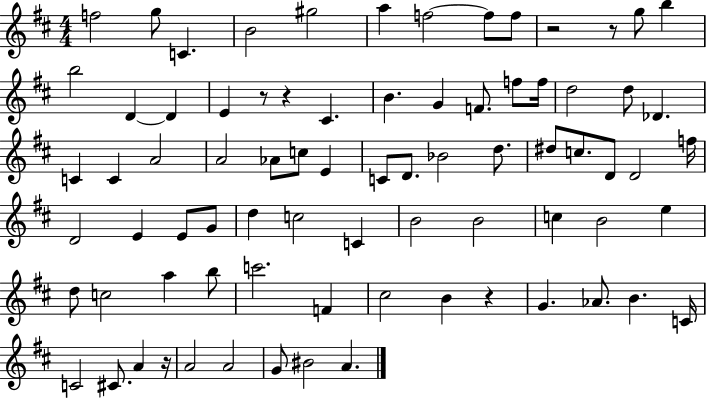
F5/h G5/e C4/q. B4/h G#5/h A5/q F5/h F5/e F5/e R/h R/e G5/e B5/q B5/h D4/q D4/q E4/q R/e R/q C#4/q. B4/q. G4/q F4/e. F5/e F5/s D5/h D5/e Db4/q. C4/q C4/q A4/h A4/h Ab4/e C5/e E4/q C4/e D4/e. Bb4/h D5/e. D#5/e C5/e. D4/e D4/h F5/s D4/h E4/q E4/e G4/e D5/q C5/h C4/q B4/h B4/h C5/q B4/h E5/q D5/e C5/h A5/q B5/e C6/h. F4/q C#5/h B4/q R/q G4/q. Ab4/e. B4/q. C4/s C4/h C#4/e. A4/q R/s A4/h A4/h G4/e B#4/h A4/q.